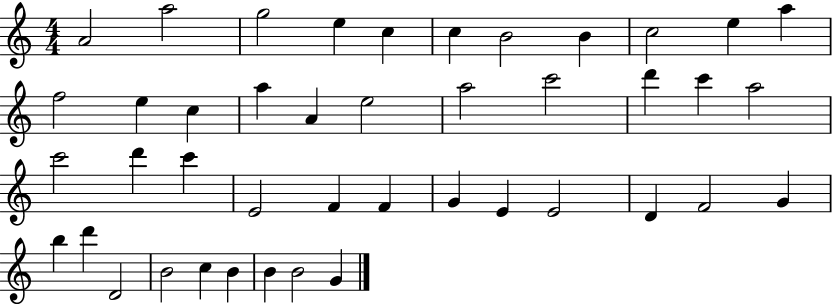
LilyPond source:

{
  \clef treble
  \numericTimeSignature
  \time 4/4
  \key c \major
  a'2 a''2 | g''2 e''4 c''4 | c''4 b'2 b'4 | c''2 e''4 a''4 | \break f''2 e''4 c''4 | a''4 a'4 e''2 | a''2 c'''2 | d'''4 c'''4 a''2 | \break c'''2 d'''4 c'''4 | e'2 f'4 f'4 | g'4 e'4 e'2 | d'4 f'2 g'4 | \break b''4 d'''4 d'2 | b'2 c''4 b'4 | b'4 b'2 g'4 | \bar "|."
}